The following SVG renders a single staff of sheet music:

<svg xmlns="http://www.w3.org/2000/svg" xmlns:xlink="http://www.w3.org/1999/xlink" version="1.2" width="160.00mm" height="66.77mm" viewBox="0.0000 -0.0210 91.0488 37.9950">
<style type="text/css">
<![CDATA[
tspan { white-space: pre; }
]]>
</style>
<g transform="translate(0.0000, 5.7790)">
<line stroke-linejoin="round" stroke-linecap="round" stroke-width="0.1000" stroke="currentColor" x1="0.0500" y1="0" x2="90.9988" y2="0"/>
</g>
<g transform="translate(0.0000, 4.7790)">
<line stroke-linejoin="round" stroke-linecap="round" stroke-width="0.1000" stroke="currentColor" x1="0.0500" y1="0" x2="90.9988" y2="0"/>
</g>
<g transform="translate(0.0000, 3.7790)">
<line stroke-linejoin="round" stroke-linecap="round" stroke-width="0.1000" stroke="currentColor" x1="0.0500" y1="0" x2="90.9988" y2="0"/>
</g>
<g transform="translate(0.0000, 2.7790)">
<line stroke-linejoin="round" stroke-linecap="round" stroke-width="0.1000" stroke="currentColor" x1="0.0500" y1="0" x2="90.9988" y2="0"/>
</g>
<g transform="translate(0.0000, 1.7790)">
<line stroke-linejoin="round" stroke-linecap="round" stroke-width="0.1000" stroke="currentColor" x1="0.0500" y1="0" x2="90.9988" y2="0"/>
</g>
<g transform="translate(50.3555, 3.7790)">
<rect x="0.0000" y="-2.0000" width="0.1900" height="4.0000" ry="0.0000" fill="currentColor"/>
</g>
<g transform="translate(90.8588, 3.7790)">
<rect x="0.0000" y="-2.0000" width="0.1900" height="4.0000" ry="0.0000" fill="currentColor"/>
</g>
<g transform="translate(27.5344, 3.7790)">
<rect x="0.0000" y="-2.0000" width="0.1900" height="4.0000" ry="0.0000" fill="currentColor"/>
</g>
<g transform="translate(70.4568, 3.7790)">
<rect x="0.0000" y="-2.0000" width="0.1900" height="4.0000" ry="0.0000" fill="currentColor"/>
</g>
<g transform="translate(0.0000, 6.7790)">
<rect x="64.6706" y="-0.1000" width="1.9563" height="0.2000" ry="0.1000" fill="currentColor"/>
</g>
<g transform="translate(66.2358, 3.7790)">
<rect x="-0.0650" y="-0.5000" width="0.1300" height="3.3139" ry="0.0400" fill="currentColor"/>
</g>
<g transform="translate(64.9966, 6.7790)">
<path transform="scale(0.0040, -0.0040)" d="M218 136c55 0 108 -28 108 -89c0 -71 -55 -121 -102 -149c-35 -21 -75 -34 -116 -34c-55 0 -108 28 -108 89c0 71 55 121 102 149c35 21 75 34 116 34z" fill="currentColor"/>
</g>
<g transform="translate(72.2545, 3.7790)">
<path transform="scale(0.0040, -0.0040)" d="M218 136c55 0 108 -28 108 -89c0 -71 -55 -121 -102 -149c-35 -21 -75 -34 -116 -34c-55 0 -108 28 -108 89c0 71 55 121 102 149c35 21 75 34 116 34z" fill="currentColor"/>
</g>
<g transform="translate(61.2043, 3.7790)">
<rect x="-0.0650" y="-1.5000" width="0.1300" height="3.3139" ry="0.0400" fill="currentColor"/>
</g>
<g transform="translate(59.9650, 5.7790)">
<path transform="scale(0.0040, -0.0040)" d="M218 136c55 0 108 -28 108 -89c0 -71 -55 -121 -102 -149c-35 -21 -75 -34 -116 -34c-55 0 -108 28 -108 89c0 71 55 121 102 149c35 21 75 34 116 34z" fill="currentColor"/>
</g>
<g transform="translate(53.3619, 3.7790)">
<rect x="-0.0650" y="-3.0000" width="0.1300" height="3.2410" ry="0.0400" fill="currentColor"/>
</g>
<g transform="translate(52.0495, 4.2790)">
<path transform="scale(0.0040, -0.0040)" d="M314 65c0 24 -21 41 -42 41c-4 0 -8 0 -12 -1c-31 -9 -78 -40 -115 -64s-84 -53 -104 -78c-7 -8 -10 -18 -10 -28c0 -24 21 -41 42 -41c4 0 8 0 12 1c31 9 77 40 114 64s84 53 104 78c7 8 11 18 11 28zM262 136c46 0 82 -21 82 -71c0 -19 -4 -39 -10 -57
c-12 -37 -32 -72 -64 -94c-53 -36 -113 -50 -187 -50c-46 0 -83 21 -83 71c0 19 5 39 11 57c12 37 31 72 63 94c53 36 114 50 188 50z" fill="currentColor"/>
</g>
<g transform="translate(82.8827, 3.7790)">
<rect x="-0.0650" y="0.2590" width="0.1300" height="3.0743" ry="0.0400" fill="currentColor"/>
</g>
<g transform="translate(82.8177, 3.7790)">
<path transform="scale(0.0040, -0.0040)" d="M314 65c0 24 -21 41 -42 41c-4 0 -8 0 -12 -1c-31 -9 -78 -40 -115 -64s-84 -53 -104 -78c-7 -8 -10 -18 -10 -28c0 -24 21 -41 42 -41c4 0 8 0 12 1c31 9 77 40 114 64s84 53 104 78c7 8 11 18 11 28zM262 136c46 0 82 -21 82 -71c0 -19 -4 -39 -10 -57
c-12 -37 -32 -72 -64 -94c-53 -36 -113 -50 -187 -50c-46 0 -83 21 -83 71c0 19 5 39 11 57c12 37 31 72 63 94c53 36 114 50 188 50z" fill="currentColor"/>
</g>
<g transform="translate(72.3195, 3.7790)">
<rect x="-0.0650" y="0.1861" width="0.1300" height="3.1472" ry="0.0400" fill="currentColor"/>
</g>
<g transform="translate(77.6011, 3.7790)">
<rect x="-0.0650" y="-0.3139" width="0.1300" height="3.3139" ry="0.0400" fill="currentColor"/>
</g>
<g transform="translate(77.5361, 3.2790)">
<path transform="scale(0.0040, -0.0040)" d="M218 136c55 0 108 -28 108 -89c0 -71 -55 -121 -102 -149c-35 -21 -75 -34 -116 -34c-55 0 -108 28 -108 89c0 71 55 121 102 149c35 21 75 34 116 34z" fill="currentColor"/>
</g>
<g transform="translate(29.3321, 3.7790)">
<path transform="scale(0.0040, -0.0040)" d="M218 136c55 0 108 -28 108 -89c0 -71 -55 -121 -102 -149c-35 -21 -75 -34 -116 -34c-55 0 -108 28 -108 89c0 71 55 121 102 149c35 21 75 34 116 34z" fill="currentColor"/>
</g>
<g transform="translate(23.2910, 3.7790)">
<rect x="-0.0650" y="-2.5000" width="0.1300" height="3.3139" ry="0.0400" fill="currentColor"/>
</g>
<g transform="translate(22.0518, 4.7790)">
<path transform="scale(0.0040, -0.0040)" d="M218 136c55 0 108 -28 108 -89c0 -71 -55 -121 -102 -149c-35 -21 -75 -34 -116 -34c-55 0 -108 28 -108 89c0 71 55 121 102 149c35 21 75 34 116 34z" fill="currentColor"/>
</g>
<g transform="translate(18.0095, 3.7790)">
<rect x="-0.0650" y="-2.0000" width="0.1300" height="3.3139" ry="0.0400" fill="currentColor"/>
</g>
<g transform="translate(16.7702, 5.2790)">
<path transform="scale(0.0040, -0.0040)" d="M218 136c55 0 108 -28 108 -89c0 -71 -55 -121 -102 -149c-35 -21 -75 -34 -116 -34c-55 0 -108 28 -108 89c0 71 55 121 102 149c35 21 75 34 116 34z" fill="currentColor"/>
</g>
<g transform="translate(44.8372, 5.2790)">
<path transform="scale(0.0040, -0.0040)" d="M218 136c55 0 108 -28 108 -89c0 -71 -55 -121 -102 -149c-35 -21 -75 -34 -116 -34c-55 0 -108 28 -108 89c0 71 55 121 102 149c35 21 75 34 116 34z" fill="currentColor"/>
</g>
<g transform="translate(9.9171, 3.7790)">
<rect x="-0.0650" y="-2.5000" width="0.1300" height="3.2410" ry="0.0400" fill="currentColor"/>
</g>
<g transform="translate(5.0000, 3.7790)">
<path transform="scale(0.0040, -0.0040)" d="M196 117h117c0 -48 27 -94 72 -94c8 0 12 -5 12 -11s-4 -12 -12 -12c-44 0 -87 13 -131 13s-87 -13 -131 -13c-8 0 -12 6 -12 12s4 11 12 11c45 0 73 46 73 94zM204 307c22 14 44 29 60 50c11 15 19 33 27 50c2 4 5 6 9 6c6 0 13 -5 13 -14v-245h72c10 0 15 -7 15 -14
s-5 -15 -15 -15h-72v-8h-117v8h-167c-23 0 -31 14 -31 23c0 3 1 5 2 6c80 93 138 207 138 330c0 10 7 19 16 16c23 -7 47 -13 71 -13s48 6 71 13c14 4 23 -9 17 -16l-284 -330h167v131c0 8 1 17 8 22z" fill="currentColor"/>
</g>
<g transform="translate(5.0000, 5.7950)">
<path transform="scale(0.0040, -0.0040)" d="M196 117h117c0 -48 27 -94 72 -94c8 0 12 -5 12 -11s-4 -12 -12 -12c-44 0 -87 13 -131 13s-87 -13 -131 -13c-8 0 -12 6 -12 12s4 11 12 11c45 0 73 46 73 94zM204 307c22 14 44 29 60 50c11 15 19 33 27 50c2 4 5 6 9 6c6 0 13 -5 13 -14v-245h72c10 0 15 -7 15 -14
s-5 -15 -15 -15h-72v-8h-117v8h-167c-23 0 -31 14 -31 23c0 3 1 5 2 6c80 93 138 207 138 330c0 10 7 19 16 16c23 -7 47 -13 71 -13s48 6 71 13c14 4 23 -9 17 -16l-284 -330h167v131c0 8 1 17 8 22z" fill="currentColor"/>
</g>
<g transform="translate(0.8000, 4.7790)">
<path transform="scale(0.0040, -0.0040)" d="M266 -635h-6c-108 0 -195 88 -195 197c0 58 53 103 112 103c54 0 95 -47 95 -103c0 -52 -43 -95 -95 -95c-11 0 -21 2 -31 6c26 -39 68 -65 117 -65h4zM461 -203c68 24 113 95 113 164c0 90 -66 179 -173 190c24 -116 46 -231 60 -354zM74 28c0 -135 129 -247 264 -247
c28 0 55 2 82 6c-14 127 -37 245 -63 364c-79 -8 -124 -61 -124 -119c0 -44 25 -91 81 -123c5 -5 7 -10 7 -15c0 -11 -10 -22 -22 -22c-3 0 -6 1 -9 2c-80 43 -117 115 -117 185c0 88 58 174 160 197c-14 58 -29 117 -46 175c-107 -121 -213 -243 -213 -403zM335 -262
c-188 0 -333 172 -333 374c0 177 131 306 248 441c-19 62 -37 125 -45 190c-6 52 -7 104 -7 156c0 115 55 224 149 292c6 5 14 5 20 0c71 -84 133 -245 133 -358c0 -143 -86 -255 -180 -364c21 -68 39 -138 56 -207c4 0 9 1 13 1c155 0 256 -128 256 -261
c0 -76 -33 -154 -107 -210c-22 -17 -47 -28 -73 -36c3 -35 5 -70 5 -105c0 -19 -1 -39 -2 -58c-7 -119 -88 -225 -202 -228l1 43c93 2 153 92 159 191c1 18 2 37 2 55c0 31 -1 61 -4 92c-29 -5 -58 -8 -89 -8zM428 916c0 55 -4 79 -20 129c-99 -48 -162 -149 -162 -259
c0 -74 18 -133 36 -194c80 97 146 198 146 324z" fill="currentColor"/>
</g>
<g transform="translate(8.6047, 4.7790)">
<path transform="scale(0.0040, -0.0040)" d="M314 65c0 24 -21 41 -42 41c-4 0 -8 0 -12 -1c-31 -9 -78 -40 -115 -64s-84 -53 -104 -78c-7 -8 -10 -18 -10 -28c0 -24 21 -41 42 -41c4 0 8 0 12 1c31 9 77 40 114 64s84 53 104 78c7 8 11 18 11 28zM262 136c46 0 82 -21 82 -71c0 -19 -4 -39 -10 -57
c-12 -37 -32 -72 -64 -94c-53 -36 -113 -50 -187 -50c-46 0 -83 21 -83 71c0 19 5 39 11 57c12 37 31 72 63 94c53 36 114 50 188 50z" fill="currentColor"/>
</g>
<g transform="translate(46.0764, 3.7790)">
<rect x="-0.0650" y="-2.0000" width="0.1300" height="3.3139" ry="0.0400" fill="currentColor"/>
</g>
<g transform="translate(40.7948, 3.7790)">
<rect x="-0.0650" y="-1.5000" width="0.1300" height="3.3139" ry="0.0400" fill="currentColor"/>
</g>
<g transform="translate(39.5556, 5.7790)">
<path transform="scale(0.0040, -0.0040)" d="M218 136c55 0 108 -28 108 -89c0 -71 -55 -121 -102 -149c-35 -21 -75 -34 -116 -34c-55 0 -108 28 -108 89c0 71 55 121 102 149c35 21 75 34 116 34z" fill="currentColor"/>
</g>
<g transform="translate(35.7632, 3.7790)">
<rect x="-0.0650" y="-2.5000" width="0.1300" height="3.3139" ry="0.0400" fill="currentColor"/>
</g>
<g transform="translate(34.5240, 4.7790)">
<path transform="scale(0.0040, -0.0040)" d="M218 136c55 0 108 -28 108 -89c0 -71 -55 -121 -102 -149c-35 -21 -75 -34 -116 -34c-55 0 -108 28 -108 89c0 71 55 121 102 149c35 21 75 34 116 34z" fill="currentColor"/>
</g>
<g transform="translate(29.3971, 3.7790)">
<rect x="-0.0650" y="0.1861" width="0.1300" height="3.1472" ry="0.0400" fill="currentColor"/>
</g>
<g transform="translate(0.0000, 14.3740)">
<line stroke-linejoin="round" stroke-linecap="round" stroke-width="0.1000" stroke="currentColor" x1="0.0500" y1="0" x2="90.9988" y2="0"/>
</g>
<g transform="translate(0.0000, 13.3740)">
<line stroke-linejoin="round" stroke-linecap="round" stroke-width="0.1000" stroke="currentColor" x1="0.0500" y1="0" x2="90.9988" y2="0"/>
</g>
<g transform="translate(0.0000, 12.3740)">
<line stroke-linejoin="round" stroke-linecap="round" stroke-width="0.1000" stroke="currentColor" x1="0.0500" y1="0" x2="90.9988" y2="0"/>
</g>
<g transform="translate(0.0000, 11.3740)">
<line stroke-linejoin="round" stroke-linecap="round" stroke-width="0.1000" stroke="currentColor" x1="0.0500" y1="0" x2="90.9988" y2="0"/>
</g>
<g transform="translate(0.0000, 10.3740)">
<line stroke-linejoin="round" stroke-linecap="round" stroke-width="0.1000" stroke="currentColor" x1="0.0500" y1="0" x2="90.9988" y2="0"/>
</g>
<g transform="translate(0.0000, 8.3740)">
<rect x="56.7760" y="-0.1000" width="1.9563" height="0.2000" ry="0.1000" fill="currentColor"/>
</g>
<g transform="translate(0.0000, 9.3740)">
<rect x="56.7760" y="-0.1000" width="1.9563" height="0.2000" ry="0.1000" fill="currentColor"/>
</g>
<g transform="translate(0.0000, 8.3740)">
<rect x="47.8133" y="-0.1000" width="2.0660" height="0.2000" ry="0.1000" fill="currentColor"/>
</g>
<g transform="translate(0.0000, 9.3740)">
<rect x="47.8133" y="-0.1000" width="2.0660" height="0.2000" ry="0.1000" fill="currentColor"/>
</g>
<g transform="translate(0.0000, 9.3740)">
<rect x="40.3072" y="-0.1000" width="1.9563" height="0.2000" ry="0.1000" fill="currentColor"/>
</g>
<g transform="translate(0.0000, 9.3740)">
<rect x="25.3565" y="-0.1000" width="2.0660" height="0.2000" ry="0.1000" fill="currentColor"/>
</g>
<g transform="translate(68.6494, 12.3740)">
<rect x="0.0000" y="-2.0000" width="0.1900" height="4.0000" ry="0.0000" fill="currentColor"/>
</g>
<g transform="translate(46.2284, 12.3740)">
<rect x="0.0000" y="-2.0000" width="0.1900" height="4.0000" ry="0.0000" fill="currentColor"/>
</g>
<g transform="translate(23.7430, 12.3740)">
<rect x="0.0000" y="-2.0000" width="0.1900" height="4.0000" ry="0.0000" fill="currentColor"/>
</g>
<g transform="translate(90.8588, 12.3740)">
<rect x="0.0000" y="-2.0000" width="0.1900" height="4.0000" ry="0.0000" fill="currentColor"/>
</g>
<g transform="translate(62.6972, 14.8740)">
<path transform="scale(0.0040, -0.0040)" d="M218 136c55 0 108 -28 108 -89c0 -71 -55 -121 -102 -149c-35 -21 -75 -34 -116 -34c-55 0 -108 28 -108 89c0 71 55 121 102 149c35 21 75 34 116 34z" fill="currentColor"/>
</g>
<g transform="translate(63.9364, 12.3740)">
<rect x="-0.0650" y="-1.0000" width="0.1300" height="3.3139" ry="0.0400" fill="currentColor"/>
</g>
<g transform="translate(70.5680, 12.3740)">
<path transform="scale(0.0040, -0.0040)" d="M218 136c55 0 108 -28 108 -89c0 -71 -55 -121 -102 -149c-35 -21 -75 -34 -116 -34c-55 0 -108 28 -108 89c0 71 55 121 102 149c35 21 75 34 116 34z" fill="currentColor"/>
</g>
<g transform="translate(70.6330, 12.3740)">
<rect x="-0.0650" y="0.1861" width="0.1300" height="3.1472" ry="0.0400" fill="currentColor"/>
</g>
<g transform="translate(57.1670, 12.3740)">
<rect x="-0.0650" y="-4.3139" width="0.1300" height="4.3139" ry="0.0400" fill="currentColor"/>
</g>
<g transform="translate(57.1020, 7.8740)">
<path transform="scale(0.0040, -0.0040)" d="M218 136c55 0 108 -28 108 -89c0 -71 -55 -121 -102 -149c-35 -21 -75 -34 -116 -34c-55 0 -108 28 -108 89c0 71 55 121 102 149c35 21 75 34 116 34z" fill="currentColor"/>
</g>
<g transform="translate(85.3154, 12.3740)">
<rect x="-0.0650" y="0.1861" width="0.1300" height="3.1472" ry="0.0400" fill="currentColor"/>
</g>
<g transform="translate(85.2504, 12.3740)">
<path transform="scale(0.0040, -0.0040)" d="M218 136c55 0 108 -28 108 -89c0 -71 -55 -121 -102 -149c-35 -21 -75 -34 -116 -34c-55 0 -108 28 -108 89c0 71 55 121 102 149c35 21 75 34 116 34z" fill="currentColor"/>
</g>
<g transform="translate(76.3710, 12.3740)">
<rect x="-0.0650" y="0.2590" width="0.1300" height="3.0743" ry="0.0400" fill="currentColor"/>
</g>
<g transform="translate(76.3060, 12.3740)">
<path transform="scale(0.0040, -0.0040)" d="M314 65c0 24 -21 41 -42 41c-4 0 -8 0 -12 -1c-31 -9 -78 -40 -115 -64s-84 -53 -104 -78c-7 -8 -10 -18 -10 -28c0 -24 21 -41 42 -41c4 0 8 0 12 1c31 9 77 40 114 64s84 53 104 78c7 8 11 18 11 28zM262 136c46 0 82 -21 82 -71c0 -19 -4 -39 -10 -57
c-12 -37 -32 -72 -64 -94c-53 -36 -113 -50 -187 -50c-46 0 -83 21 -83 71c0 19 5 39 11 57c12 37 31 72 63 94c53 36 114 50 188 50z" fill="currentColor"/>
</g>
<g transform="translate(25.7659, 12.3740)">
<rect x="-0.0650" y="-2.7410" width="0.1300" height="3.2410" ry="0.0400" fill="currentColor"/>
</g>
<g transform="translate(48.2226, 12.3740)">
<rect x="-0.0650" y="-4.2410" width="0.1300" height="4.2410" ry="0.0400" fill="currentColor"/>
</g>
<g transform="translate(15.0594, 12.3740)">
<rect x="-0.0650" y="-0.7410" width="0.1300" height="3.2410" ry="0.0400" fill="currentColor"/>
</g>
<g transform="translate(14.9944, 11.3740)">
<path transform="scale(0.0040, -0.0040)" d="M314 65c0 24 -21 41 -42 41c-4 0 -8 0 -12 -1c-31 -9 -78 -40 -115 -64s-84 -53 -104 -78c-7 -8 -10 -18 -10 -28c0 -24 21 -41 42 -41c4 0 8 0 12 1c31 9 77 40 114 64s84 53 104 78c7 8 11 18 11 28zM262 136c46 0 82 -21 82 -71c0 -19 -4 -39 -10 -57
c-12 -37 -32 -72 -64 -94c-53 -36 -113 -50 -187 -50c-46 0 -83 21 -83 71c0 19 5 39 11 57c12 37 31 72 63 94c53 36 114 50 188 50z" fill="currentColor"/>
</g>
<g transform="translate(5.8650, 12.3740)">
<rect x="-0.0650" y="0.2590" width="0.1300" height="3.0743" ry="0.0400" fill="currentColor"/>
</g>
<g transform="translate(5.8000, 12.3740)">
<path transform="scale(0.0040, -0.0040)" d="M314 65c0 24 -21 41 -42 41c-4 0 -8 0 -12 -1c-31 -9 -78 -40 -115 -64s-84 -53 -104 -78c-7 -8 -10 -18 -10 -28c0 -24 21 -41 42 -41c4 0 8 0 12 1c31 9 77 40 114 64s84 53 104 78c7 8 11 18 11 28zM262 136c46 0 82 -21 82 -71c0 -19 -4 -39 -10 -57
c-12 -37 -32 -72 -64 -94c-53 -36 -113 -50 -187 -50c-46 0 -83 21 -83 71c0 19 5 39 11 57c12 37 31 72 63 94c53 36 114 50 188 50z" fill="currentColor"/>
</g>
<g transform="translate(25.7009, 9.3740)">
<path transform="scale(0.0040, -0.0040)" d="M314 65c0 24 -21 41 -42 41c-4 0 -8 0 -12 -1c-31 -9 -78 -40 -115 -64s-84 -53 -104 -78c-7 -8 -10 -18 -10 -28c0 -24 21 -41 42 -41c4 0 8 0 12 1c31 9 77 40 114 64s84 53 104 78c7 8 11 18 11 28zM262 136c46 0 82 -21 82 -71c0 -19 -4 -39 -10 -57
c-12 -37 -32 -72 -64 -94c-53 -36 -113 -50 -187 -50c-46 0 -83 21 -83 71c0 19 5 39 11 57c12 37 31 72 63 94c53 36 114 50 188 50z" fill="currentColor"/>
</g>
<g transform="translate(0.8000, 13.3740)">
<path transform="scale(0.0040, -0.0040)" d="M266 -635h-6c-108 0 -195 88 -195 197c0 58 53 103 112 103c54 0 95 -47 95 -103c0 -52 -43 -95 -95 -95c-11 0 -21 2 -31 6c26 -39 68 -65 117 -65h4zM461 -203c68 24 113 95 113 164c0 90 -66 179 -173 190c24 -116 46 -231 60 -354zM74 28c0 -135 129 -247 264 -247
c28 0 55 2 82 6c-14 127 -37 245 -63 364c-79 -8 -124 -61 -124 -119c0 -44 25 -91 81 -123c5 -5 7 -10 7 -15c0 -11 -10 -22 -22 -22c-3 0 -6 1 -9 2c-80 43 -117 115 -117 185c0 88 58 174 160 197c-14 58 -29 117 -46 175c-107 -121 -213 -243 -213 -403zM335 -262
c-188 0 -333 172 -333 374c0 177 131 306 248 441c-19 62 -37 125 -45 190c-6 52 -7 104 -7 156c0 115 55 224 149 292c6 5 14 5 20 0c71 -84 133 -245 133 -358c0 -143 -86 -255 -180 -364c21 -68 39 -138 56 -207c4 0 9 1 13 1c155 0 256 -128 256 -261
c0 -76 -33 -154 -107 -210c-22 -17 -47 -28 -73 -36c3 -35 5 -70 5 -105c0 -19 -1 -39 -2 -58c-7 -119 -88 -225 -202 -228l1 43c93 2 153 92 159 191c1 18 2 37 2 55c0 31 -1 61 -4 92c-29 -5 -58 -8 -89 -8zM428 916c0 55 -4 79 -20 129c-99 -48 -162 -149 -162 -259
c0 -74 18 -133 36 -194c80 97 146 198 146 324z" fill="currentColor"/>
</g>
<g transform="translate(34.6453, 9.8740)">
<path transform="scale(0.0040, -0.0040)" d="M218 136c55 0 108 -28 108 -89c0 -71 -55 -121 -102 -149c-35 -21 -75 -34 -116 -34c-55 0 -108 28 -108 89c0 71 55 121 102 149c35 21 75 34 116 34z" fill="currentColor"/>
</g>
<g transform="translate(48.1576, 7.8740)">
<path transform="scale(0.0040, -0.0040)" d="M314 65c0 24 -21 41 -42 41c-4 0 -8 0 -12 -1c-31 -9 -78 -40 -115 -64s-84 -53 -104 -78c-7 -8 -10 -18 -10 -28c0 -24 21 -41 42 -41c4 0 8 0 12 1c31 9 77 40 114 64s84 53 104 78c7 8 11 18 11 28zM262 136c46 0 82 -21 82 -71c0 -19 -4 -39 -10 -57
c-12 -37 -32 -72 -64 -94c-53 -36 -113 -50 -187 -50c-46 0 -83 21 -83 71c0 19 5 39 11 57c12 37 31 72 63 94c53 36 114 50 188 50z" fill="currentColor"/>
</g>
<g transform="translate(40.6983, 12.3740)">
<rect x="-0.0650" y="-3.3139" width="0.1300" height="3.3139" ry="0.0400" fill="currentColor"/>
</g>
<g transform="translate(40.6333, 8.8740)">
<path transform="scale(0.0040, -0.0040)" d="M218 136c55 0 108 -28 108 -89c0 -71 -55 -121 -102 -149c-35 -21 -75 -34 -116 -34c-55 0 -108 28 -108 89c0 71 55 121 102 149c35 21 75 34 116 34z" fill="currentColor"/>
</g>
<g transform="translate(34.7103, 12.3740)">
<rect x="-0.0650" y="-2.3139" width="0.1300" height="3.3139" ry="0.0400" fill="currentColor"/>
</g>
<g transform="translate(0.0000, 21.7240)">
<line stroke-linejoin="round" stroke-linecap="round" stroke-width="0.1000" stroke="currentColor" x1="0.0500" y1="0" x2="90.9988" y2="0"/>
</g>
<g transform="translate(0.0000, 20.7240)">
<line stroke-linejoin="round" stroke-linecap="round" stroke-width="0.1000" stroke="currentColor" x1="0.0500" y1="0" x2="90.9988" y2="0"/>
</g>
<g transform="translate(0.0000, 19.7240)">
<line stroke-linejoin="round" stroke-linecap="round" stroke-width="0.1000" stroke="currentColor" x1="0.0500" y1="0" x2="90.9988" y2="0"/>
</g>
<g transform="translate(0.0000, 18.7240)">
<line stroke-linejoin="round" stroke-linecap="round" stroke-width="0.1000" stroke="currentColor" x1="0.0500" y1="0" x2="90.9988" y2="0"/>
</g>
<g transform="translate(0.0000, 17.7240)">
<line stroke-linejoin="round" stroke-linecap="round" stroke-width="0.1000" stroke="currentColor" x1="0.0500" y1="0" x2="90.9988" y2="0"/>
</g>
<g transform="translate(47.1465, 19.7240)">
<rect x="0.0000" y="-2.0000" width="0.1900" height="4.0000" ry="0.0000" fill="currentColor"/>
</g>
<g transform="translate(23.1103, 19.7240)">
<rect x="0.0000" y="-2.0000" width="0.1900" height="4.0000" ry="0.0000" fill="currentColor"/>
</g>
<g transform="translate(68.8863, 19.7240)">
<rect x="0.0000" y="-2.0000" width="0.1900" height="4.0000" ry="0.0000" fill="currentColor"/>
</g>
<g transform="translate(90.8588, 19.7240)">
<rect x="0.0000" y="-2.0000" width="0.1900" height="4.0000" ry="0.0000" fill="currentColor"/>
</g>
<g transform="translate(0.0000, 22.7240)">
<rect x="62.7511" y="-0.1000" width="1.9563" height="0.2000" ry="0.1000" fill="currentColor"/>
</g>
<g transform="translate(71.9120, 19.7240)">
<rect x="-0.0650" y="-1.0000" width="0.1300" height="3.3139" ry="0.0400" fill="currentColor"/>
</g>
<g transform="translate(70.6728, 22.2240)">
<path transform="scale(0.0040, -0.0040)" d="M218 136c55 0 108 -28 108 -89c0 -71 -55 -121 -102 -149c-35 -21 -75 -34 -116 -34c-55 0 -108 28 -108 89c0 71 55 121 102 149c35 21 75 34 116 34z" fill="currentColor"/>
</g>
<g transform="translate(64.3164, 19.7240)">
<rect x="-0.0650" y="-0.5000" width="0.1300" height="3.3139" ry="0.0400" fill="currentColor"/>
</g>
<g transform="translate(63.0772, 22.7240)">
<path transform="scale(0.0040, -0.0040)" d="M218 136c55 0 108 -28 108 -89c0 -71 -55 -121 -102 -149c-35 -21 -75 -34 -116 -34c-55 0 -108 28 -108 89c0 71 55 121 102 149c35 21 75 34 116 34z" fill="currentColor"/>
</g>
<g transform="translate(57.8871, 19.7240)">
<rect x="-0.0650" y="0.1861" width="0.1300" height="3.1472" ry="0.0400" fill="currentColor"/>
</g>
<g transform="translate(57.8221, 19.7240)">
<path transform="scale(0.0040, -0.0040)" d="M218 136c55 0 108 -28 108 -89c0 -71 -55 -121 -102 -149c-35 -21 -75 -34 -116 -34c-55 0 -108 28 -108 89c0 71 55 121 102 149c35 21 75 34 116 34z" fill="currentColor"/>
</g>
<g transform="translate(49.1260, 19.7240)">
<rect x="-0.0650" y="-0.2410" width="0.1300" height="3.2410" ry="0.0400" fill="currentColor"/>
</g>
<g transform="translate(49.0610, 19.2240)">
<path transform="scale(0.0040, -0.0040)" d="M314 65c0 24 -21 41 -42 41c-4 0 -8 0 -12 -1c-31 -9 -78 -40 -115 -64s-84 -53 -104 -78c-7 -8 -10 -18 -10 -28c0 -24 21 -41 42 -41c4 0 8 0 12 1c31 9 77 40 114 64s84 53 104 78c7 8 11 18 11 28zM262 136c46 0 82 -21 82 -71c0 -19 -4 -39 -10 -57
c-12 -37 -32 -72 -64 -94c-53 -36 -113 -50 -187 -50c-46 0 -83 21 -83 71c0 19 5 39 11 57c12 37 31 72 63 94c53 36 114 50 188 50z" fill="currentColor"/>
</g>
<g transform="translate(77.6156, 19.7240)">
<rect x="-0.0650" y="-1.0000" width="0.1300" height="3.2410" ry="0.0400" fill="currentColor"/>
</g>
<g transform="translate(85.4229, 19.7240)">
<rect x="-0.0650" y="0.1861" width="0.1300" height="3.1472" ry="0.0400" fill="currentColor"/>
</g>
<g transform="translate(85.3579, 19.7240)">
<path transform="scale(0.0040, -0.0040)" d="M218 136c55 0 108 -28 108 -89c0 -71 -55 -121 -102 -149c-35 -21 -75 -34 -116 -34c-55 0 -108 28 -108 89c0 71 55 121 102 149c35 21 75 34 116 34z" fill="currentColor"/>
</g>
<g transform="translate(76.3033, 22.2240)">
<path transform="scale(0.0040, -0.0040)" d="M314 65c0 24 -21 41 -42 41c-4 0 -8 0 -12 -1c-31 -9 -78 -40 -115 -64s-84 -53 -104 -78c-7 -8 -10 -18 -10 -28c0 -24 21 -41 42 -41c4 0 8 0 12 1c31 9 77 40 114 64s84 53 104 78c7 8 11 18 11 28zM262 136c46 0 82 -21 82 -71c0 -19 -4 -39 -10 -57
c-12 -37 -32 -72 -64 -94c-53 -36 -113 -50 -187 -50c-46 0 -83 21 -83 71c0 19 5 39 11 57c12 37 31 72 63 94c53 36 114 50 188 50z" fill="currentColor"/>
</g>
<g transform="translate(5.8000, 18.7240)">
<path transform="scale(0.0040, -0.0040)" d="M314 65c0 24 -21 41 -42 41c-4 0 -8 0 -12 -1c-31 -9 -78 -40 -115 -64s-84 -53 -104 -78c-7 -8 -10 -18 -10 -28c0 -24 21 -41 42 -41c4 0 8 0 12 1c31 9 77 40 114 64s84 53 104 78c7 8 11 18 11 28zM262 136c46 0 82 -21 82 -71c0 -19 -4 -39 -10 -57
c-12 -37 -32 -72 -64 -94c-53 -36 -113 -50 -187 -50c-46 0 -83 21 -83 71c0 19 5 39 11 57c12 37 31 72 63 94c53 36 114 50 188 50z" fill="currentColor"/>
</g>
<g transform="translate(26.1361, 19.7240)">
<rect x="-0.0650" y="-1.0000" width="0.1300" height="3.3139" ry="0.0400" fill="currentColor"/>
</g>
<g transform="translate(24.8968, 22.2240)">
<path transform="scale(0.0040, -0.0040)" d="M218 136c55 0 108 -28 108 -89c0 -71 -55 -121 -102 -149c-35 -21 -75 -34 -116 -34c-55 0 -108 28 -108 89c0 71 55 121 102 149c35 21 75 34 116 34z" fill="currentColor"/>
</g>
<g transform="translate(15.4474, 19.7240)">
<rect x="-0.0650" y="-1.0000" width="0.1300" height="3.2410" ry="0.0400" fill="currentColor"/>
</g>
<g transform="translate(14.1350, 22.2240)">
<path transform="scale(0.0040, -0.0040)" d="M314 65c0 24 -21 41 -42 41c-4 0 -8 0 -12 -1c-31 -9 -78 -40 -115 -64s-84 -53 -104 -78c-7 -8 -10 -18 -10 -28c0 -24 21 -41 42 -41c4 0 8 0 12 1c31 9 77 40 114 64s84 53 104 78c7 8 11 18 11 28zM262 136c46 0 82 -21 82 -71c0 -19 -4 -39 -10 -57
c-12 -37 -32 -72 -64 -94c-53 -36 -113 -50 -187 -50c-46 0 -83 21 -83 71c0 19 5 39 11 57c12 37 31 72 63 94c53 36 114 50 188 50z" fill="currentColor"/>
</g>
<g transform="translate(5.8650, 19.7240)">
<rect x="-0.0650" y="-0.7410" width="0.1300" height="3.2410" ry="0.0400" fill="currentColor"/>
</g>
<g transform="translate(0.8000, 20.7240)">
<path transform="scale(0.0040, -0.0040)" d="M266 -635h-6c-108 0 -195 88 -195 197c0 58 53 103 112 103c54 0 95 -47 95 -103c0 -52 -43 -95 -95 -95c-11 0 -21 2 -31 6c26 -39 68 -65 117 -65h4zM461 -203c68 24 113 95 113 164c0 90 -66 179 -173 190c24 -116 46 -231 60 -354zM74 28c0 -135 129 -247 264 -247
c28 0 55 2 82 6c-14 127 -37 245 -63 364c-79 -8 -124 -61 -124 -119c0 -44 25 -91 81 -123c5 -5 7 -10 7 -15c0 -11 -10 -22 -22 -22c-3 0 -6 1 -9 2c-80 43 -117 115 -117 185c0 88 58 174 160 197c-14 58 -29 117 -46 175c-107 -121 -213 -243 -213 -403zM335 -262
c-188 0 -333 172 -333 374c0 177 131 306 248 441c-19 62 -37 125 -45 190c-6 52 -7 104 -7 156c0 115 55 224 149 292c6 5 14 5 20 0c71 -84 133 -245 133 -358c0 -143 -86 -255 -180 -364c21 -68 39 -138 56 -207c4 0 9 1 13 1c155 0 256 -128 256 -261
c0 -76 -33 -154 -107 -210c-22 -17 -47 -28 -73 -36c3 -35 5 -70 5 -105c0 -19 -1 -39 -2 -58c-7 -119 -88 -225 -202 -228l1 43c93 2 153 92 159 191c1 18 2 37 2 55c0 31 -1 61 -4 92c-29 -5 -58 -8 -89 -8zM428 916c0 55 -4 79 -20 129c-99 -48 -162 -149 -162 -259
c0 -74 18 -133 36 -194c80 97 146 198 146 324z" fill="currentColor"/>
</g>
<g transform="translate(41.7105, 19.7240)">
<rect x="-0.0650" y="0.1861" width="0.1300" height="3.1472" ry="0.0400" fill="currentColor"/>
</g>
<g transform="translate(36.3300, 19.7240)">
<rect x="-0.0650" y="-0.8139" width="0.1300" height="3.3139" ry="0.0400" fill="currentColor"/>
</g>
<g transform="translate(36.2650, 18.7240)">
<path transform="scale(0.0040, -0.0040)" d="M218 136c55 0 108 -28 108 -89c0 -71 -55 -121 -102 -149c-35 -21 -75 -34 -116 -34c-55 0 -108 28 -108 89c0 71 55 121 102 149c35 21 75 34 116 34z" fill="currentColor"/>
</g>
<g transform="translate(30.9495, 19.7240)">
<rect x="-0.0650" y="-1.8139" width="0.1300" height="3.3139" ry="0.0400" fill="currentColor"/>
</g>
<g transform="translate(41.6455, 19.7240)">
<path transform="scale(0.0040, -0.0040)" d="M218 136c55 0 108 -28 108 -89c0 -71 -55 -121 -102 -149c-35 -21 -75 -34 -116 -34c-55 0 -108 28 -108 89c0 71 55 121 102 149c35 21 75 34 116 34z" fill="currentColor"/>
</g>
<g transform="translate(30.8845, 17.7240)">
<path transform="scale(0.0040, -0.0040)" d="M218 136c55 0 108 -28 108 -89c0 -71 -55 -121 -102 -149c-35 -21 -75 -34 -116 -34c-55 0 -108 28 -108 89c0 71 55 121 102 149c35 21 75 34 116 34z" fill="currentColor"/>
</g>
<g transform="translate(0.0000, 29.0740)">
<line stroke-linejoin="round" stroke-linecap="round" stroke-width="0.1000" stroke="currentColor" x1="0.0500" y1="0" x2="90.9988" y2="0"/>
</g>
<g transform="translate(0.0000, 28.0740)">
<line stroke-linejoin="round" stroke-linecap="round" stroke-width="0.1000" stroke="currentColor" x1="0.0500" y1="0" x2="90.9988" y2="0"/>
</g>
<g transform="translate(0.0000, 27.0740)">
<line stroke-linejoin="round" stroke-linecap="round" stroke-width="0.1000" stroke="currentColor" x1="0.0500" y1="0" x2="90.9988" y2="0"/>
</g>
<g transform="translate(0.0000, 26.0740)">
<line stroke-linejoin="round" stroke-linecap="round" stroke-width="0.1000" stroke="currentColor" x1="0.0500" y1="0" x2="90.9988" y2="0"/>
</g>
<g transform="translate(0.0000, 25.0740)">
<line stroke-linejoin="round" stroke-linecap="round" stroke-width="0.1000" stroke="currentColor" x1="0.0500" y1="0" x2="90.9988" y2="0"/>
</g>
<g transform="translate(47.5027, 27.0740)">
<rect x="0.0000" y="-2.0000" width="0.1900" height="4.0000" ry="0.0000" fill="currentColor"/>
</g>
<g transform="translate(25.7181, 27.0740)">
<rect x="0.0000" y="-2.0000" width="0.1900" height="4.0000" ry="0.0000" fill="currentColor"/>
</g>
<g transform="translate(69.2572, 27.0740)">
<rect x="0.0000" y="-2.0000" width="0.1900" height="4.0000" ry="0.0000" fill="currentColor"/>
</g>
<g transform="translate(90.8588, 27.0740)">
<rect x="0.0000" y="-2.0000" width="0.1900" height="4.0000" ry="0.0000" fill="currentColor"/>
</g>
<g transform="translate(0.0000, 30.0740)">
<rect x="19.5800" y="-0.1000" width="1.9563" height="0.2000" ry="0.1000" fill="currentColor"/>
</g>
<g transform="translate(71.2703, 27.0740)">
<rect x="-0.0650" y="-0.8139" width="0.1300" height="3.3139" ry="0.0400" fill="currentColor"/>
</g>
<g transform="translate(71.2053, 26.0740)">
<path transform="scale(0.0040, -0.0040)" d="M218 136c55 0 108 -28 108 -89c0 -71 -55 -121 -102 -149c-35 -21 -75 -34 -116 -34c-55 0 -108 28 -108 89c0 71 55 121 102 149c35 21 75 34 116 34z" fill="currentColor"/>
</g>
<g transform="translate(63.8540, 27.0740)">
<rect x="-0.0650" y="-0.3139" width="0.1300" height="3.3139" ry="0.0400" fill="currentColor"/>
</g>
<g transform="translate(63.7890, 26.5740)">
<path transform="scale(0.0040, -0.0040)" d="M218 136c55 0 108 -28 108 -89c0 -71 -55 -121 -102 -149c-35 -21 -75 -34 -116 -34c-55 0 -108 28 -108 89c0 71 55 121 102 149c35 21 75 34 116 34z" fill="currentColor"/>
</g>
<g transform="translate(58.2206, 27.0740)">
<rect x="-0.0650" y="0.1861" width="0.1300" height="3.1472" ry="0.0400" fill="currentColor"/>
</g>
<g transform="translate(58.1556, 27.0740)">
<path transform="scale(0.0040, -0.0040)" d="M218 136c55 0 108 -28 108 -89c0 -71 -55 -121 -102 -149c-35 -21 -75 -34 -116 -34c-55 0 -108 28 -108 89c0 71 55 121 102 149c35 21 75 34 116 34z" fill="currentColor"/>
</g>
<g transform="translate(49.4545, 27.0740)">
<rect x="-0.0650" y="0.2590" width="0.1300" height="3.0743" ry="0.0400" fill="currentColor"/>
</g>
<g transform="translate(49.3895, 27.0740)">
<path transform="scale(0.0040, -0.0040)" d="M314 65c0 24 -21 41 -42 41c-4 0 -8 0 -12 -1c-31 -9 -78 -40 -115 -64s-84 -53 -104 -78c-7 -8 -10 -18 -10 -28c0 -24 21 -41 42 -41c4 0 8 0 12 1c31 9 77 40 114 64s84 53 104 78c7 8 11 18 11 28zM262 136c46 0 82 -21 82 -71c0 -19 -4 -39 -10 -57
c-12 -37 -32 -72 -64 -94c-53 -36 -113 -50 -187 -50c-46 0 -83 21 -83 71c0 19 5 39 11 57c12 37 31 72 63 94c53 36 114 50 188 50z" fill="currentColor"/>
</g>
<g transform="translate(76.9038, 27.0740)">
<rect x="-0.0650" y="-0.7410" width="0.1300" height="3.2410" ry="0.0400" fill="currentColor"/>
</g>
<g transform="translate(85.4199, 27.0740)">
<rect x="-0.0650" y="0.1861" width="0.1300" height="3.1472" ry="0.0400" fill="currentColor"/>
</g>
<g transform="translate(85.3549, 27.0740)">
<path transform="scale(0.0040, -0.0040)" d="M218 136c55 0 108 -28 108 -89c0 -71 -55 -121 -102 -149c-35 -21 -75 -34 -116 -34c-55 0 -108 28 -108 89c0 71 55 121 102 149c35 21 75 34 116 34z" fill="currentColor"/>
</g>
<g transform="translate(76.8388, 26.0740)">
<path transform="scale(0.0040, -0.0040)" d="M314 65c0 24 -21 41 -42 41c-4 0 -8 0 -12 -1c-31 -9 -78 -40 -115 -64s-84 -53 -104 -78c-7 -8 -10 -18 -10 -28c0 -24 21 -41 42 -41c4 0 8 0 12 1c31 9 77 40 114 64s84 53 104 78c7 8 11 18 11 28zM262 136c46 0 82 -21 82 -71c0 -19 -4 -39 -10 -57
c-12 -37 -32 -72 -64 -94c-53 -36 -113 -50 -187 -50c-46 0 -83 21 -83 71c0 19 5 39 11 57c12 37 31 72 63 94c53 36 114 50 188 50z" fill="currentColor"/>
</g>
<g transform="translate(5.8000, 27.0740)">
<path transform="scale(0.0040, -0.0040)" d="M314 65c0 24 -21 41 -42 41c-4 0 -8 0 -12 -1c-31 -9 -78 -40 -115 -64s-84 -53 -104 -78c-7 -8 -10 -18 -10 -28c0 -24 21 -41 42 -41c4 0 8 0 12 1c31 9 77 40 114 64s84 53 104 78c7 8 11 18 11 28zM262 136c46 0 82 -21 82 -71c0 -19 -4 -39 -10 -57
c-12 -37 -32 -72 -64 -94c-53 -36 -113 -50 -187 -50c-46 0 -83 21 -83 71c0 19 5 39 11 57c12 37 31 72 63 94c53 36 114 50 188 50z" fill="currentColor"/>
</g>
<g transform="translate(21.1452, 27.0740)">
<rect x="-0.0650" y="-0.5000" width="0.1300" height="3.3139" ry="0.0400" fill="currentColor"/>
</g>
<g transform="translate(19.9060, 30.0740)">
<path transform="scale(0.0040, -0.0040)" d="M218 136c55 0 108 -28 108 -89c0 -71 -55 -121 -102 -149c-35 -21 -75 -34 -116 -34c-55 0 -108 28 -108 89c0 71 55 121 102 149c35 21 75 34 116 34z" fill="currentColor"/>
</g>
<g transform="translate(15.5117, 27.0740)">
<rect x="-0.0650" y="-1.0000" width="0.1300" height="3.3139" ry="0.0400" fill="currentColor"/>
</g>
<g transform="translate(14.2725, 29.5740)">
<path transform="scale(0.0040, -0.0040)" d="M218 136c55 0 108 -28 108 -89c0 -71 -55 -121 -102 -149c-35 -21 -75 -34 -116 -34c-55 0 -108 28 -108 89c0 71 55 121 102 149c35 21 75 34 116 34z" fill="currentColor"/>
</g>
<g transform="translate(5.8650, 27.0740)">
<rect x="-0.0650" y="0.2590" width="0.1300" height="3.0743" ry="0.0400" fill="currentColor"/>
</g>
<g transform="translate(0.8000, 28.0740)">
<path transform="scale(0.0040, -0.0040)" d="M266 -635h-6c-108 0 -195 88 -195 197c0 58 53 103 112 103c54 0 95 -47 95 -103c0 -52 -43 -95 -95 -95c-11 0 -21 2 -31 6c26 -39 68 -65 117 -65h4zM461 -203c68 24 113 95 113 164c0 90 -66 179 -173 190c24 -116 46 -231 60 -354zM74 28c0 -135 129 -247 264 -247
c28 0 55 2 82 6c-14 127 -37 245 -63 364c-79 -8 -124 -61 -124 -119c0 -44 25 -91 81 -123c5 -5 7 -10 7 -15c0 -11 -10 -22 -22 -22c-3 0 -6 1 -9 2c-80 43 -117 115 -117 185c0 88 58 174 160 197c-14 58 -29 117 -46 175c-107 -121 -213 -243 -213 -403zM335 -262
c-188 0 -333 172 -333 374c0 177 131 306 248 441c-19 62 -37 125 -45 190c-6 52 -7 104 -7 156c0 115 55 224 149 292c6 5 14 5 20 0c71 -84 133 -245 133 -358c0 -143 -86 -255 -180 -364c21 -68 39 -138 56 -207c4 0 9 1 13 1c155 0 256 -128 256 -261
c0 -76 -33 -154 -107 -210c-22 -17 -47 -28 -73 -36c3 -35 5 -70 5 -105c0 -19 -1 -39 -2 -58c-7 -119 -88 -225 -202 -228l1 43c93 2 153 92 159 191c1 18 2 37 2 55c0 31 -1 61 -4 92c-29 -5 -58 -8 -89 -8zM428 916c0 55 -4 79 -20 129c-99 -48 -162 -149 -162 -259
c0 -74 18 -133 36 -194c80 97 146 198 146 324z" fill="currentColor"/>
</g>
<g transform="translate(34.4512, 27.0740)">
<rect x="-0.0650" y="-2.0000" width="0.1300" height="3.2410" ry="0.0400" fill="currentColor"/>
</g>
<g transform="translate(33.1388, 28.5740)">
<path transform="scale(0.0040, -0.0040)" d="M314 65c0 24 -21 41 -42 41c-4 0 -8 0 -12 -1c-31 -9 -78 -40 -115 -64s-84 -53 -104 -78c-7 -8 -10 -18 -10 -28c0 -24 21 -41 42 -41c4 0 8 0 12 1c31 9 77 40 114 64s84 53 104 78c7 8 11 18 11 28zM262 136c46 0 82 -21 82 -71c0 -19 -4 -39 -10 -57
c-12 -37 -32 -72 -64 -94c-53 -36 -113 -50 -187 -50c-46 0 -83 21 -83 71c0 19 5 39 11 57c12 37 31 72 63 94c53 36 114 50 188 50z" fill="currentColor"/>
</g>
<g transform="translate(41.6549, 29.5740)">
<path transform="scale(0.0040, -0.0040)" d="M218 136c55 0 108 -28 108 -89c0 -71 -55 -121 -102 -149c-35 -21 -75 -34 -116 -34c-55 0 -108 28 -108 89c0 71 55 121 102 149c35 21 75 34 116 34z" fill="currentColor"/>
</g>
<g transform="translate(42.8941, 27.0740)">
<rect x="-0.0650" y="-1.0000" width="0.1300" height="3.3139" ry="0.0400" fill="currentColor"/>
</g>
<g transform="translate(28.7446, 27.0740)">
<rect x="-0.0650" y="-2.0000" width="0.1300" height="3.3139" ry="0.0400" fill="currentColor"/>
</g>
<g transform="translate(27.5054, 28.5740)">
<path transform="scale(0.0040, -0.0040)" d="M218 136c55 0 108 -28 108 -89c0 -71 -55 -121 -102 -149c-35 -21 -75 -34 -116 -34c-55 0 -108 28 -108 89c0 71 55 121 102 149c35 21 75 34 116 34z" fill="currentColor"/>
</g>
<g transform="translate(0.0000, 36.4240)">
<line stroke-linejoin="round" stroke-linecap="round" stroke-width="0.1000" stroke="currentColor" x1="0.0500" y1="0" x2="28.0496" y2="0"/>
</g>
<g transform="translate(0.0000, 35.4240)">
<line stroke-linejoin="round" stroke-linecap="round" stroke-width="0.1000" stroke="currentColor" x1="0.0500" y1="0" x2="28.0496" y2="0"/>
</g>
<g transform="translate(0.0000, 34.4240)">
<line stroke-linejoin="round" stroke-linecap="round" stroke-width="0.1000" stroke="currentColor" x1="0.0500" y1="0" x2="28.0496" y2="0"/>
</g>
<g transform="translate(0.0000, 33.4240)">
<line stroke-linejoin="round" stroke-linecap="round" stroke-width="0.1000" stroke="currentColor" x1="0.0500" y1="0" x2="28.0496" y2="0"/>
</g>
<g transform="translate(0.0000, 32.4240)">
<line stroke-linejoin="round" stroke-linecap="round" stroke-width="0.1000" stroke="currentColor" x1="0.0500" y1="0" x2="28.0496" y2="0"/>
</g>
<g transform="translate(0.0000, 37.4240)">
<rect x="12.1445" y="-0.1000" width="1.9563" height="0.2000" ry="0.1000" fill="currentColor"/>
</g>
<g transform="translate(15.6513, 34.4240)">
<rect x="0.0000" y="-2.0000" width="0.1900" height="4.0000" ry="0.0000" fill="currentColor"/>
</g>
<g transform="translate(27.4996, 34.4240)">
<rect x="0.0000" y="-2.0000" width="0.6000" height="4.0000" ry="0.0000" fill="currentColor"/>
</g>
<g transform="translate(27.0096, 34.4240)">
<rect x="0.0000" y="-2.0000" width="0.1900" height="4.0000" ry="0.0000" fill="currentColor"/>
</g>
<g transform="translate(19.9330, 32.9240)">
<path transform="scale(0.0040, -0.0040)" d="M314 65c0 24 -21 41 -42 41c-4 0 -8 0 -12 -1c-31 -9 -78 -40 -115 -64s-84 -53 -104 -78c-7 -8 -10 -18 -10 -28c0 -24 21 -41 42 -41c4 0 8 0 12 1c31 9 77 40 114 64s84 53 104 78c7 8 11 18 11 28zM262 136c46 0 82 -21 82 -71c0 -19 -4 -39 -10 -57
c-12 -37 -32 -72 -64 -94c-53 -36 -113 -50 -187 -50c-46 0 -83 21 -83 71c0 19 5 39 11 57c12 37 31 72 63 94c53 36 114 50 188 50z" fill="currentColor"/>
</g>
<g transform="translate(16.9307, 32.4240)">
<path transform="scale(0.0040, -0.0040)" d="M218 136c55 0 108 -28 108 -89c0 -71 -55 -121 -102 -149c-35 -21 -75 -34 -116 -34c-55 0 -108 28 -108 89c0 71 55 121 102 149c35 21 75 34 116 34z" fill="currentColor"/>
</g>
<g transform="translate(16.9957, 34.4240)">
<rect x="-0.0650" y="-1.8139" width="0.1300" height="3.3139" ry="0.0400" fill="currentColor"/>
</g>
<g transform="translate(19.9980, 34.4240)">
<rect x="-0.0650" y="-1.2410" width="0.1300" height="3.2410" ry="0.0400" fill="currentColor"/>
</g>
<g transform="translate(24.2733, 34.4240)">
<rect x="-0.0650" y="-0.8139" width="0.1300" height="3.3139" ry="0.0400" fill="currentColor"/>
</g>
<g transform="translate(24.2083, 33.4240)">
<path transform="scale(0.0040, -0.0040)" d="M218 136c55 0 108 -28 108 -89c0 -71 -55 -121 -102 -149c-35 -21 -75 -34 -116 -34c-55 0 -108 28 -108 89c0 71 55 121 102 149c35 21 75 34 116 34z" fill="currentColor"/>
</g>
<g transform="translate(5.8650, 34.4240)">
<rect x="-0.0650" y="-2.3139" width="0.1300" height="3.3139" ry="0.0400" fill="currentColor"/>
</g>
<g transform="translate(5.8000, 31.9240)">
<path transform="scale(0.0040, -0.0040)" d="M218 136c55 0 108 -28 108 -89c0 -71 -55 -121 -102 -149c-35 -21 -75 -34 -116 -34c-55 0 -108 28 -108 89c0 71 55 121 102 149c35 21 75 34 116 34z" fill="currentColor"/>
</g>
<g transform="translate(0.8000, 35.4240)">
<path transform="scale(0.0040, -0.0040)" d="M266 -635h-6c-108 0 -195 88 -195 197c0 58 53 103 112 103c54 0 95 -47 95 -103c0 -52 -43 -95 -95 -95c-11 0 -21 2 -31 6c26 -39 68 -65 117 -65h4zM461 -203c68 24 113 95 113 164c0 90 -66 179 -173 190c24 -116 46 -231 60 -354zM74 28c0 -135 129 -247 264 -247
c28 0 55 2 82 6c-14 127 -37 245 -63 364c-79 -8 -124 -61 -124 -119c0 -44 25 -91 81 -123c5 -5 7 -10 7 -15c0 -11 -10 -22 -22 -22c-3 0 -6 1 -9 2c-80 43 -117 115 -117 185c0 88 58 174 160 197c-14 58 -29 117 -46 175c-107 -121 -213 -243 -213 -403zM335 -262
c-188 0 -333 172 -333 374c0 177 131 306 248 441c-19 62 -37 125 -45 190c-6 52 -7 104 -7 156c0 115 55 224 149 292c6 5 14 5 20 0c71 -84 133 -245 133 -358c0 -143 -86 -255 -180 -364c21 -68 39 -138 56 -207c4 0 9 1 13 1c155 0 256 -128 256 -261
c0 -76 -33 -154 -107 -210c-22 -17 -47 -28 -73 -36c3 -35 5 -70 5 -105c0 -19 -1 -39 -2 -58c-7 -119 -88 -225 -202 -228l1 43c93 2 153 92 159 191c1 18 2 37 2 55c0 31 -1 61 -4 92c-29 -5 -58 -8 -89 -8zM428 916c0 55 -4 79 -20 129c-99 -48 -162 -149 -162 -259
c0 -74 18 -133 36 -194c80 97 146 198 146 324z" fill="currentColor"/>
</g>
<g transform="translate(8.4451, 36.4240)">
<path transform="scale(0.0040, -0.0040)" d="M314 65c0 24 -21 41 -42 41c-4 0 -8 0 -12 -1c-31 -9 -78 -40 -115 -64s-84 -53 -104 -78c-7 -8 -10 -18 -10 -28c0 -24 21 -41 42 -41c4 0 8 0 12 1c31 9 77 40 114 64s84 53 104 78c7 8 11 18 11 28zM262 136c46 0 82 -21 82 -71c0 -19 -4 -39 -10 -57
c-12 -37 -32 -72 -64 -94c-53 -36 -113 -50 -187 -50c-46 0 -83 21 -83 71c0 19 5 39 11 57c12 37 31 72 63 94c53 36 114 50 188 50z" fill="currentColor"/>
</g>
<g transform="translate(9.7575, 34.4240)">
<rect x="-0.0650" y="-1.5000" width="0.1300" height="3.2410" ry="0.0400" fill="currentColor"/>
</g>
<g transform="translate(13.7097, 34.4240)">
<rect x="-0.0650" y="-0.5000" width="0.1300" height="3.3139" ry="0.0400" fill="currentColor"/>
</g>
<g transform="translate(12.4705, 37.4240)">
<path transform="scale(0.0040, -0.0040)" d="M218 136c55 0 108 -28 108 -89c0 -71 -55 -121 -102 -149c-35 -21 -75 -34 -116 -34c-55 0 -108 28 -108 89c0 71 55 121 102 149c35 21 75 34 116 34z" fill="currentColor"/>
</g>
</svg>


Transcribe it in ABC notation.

X:1
T:
M:4/4
L:1/8
K:C
G4 F2 G2 | B2 G2 E2 F2 | A4 E2 C2 | B2 c2 B4 |
B4 d4 | a4 g2 b2 | d'4 d'2 D2 | B2 B4 B2 |
d4 D4 | D2 f2 d2 B2 | c4 B2 C2 | D2 D4 B2 |
B4 D2 C2 | F2 F4 D2 | B4 B2 c2 | d2 d4 B2 |
g2 E4 C2 | f2 e4 d2 |]